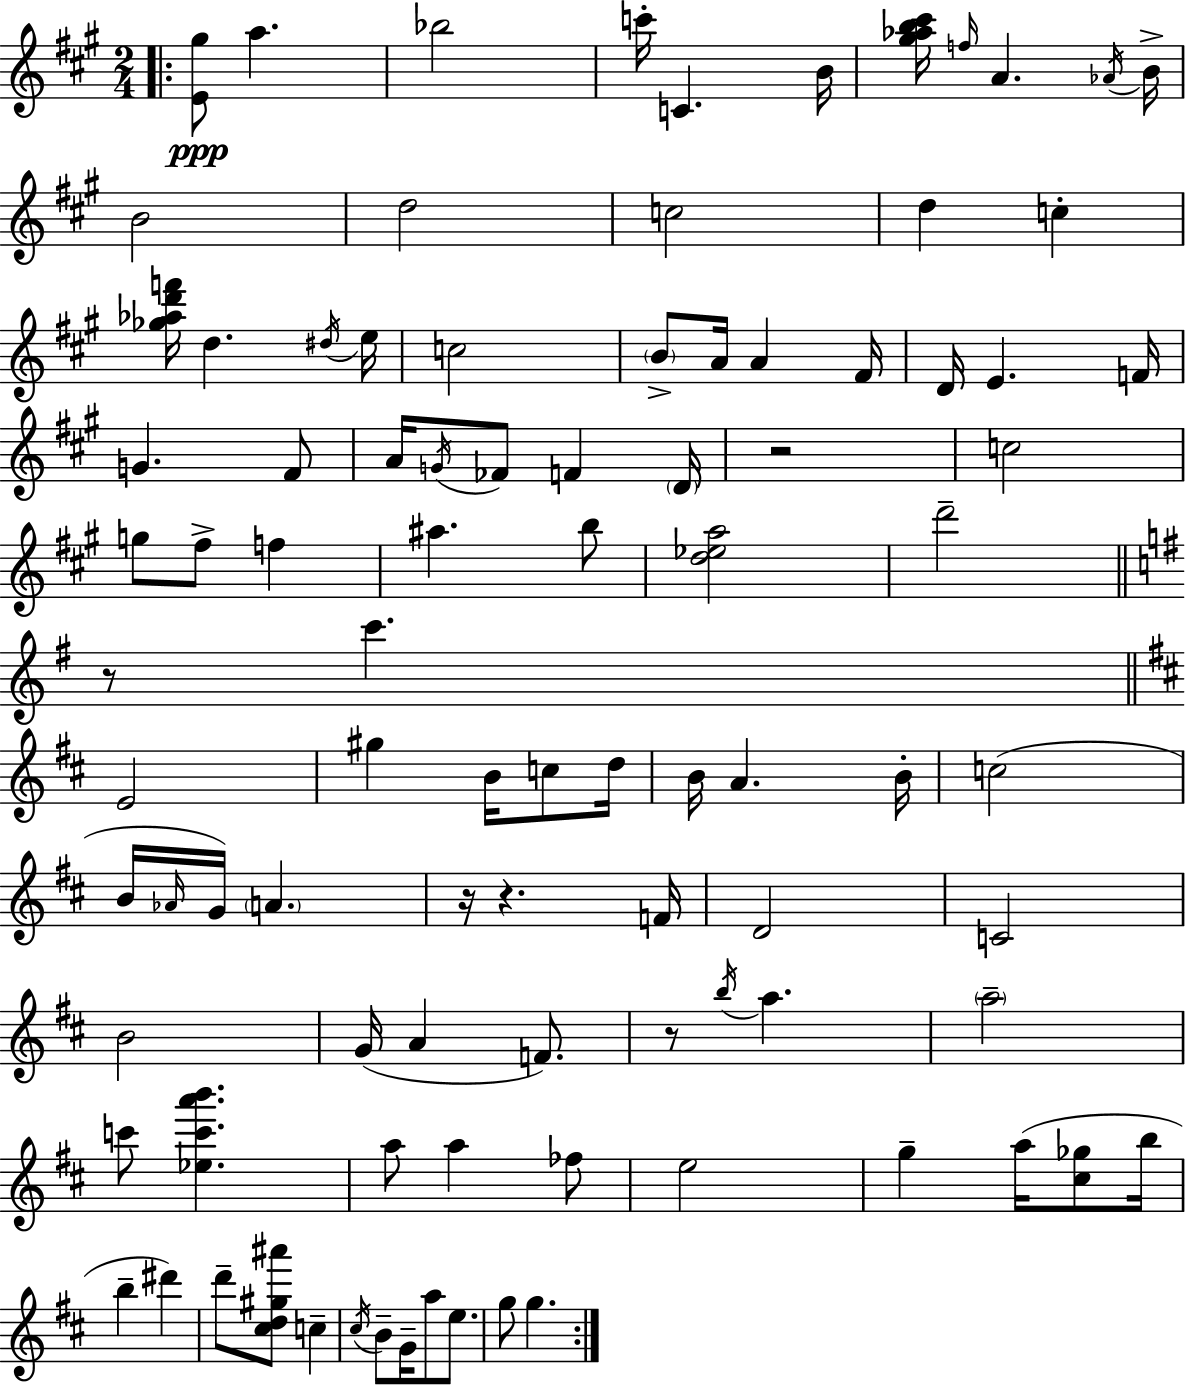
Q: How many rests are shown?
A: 5